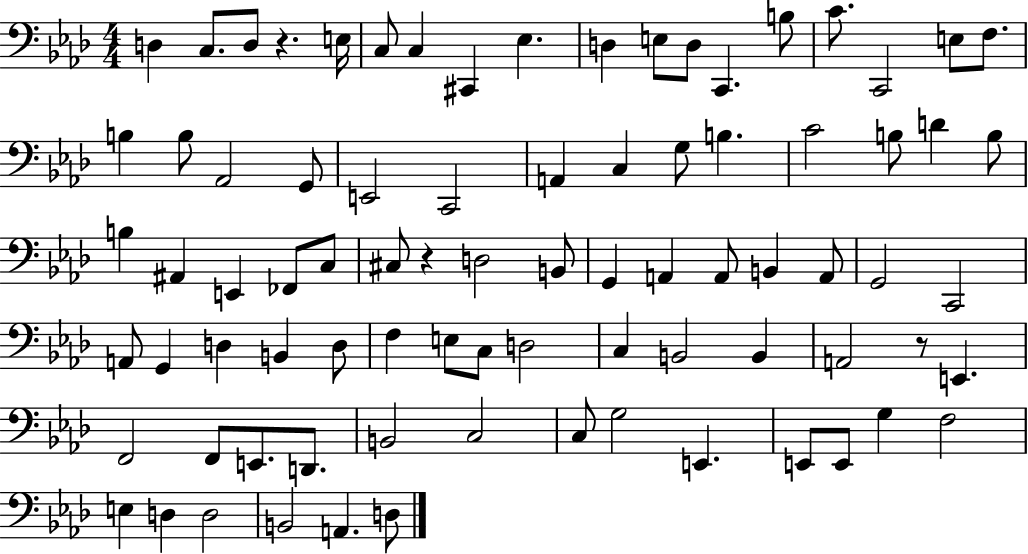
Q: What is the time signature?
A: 4/4